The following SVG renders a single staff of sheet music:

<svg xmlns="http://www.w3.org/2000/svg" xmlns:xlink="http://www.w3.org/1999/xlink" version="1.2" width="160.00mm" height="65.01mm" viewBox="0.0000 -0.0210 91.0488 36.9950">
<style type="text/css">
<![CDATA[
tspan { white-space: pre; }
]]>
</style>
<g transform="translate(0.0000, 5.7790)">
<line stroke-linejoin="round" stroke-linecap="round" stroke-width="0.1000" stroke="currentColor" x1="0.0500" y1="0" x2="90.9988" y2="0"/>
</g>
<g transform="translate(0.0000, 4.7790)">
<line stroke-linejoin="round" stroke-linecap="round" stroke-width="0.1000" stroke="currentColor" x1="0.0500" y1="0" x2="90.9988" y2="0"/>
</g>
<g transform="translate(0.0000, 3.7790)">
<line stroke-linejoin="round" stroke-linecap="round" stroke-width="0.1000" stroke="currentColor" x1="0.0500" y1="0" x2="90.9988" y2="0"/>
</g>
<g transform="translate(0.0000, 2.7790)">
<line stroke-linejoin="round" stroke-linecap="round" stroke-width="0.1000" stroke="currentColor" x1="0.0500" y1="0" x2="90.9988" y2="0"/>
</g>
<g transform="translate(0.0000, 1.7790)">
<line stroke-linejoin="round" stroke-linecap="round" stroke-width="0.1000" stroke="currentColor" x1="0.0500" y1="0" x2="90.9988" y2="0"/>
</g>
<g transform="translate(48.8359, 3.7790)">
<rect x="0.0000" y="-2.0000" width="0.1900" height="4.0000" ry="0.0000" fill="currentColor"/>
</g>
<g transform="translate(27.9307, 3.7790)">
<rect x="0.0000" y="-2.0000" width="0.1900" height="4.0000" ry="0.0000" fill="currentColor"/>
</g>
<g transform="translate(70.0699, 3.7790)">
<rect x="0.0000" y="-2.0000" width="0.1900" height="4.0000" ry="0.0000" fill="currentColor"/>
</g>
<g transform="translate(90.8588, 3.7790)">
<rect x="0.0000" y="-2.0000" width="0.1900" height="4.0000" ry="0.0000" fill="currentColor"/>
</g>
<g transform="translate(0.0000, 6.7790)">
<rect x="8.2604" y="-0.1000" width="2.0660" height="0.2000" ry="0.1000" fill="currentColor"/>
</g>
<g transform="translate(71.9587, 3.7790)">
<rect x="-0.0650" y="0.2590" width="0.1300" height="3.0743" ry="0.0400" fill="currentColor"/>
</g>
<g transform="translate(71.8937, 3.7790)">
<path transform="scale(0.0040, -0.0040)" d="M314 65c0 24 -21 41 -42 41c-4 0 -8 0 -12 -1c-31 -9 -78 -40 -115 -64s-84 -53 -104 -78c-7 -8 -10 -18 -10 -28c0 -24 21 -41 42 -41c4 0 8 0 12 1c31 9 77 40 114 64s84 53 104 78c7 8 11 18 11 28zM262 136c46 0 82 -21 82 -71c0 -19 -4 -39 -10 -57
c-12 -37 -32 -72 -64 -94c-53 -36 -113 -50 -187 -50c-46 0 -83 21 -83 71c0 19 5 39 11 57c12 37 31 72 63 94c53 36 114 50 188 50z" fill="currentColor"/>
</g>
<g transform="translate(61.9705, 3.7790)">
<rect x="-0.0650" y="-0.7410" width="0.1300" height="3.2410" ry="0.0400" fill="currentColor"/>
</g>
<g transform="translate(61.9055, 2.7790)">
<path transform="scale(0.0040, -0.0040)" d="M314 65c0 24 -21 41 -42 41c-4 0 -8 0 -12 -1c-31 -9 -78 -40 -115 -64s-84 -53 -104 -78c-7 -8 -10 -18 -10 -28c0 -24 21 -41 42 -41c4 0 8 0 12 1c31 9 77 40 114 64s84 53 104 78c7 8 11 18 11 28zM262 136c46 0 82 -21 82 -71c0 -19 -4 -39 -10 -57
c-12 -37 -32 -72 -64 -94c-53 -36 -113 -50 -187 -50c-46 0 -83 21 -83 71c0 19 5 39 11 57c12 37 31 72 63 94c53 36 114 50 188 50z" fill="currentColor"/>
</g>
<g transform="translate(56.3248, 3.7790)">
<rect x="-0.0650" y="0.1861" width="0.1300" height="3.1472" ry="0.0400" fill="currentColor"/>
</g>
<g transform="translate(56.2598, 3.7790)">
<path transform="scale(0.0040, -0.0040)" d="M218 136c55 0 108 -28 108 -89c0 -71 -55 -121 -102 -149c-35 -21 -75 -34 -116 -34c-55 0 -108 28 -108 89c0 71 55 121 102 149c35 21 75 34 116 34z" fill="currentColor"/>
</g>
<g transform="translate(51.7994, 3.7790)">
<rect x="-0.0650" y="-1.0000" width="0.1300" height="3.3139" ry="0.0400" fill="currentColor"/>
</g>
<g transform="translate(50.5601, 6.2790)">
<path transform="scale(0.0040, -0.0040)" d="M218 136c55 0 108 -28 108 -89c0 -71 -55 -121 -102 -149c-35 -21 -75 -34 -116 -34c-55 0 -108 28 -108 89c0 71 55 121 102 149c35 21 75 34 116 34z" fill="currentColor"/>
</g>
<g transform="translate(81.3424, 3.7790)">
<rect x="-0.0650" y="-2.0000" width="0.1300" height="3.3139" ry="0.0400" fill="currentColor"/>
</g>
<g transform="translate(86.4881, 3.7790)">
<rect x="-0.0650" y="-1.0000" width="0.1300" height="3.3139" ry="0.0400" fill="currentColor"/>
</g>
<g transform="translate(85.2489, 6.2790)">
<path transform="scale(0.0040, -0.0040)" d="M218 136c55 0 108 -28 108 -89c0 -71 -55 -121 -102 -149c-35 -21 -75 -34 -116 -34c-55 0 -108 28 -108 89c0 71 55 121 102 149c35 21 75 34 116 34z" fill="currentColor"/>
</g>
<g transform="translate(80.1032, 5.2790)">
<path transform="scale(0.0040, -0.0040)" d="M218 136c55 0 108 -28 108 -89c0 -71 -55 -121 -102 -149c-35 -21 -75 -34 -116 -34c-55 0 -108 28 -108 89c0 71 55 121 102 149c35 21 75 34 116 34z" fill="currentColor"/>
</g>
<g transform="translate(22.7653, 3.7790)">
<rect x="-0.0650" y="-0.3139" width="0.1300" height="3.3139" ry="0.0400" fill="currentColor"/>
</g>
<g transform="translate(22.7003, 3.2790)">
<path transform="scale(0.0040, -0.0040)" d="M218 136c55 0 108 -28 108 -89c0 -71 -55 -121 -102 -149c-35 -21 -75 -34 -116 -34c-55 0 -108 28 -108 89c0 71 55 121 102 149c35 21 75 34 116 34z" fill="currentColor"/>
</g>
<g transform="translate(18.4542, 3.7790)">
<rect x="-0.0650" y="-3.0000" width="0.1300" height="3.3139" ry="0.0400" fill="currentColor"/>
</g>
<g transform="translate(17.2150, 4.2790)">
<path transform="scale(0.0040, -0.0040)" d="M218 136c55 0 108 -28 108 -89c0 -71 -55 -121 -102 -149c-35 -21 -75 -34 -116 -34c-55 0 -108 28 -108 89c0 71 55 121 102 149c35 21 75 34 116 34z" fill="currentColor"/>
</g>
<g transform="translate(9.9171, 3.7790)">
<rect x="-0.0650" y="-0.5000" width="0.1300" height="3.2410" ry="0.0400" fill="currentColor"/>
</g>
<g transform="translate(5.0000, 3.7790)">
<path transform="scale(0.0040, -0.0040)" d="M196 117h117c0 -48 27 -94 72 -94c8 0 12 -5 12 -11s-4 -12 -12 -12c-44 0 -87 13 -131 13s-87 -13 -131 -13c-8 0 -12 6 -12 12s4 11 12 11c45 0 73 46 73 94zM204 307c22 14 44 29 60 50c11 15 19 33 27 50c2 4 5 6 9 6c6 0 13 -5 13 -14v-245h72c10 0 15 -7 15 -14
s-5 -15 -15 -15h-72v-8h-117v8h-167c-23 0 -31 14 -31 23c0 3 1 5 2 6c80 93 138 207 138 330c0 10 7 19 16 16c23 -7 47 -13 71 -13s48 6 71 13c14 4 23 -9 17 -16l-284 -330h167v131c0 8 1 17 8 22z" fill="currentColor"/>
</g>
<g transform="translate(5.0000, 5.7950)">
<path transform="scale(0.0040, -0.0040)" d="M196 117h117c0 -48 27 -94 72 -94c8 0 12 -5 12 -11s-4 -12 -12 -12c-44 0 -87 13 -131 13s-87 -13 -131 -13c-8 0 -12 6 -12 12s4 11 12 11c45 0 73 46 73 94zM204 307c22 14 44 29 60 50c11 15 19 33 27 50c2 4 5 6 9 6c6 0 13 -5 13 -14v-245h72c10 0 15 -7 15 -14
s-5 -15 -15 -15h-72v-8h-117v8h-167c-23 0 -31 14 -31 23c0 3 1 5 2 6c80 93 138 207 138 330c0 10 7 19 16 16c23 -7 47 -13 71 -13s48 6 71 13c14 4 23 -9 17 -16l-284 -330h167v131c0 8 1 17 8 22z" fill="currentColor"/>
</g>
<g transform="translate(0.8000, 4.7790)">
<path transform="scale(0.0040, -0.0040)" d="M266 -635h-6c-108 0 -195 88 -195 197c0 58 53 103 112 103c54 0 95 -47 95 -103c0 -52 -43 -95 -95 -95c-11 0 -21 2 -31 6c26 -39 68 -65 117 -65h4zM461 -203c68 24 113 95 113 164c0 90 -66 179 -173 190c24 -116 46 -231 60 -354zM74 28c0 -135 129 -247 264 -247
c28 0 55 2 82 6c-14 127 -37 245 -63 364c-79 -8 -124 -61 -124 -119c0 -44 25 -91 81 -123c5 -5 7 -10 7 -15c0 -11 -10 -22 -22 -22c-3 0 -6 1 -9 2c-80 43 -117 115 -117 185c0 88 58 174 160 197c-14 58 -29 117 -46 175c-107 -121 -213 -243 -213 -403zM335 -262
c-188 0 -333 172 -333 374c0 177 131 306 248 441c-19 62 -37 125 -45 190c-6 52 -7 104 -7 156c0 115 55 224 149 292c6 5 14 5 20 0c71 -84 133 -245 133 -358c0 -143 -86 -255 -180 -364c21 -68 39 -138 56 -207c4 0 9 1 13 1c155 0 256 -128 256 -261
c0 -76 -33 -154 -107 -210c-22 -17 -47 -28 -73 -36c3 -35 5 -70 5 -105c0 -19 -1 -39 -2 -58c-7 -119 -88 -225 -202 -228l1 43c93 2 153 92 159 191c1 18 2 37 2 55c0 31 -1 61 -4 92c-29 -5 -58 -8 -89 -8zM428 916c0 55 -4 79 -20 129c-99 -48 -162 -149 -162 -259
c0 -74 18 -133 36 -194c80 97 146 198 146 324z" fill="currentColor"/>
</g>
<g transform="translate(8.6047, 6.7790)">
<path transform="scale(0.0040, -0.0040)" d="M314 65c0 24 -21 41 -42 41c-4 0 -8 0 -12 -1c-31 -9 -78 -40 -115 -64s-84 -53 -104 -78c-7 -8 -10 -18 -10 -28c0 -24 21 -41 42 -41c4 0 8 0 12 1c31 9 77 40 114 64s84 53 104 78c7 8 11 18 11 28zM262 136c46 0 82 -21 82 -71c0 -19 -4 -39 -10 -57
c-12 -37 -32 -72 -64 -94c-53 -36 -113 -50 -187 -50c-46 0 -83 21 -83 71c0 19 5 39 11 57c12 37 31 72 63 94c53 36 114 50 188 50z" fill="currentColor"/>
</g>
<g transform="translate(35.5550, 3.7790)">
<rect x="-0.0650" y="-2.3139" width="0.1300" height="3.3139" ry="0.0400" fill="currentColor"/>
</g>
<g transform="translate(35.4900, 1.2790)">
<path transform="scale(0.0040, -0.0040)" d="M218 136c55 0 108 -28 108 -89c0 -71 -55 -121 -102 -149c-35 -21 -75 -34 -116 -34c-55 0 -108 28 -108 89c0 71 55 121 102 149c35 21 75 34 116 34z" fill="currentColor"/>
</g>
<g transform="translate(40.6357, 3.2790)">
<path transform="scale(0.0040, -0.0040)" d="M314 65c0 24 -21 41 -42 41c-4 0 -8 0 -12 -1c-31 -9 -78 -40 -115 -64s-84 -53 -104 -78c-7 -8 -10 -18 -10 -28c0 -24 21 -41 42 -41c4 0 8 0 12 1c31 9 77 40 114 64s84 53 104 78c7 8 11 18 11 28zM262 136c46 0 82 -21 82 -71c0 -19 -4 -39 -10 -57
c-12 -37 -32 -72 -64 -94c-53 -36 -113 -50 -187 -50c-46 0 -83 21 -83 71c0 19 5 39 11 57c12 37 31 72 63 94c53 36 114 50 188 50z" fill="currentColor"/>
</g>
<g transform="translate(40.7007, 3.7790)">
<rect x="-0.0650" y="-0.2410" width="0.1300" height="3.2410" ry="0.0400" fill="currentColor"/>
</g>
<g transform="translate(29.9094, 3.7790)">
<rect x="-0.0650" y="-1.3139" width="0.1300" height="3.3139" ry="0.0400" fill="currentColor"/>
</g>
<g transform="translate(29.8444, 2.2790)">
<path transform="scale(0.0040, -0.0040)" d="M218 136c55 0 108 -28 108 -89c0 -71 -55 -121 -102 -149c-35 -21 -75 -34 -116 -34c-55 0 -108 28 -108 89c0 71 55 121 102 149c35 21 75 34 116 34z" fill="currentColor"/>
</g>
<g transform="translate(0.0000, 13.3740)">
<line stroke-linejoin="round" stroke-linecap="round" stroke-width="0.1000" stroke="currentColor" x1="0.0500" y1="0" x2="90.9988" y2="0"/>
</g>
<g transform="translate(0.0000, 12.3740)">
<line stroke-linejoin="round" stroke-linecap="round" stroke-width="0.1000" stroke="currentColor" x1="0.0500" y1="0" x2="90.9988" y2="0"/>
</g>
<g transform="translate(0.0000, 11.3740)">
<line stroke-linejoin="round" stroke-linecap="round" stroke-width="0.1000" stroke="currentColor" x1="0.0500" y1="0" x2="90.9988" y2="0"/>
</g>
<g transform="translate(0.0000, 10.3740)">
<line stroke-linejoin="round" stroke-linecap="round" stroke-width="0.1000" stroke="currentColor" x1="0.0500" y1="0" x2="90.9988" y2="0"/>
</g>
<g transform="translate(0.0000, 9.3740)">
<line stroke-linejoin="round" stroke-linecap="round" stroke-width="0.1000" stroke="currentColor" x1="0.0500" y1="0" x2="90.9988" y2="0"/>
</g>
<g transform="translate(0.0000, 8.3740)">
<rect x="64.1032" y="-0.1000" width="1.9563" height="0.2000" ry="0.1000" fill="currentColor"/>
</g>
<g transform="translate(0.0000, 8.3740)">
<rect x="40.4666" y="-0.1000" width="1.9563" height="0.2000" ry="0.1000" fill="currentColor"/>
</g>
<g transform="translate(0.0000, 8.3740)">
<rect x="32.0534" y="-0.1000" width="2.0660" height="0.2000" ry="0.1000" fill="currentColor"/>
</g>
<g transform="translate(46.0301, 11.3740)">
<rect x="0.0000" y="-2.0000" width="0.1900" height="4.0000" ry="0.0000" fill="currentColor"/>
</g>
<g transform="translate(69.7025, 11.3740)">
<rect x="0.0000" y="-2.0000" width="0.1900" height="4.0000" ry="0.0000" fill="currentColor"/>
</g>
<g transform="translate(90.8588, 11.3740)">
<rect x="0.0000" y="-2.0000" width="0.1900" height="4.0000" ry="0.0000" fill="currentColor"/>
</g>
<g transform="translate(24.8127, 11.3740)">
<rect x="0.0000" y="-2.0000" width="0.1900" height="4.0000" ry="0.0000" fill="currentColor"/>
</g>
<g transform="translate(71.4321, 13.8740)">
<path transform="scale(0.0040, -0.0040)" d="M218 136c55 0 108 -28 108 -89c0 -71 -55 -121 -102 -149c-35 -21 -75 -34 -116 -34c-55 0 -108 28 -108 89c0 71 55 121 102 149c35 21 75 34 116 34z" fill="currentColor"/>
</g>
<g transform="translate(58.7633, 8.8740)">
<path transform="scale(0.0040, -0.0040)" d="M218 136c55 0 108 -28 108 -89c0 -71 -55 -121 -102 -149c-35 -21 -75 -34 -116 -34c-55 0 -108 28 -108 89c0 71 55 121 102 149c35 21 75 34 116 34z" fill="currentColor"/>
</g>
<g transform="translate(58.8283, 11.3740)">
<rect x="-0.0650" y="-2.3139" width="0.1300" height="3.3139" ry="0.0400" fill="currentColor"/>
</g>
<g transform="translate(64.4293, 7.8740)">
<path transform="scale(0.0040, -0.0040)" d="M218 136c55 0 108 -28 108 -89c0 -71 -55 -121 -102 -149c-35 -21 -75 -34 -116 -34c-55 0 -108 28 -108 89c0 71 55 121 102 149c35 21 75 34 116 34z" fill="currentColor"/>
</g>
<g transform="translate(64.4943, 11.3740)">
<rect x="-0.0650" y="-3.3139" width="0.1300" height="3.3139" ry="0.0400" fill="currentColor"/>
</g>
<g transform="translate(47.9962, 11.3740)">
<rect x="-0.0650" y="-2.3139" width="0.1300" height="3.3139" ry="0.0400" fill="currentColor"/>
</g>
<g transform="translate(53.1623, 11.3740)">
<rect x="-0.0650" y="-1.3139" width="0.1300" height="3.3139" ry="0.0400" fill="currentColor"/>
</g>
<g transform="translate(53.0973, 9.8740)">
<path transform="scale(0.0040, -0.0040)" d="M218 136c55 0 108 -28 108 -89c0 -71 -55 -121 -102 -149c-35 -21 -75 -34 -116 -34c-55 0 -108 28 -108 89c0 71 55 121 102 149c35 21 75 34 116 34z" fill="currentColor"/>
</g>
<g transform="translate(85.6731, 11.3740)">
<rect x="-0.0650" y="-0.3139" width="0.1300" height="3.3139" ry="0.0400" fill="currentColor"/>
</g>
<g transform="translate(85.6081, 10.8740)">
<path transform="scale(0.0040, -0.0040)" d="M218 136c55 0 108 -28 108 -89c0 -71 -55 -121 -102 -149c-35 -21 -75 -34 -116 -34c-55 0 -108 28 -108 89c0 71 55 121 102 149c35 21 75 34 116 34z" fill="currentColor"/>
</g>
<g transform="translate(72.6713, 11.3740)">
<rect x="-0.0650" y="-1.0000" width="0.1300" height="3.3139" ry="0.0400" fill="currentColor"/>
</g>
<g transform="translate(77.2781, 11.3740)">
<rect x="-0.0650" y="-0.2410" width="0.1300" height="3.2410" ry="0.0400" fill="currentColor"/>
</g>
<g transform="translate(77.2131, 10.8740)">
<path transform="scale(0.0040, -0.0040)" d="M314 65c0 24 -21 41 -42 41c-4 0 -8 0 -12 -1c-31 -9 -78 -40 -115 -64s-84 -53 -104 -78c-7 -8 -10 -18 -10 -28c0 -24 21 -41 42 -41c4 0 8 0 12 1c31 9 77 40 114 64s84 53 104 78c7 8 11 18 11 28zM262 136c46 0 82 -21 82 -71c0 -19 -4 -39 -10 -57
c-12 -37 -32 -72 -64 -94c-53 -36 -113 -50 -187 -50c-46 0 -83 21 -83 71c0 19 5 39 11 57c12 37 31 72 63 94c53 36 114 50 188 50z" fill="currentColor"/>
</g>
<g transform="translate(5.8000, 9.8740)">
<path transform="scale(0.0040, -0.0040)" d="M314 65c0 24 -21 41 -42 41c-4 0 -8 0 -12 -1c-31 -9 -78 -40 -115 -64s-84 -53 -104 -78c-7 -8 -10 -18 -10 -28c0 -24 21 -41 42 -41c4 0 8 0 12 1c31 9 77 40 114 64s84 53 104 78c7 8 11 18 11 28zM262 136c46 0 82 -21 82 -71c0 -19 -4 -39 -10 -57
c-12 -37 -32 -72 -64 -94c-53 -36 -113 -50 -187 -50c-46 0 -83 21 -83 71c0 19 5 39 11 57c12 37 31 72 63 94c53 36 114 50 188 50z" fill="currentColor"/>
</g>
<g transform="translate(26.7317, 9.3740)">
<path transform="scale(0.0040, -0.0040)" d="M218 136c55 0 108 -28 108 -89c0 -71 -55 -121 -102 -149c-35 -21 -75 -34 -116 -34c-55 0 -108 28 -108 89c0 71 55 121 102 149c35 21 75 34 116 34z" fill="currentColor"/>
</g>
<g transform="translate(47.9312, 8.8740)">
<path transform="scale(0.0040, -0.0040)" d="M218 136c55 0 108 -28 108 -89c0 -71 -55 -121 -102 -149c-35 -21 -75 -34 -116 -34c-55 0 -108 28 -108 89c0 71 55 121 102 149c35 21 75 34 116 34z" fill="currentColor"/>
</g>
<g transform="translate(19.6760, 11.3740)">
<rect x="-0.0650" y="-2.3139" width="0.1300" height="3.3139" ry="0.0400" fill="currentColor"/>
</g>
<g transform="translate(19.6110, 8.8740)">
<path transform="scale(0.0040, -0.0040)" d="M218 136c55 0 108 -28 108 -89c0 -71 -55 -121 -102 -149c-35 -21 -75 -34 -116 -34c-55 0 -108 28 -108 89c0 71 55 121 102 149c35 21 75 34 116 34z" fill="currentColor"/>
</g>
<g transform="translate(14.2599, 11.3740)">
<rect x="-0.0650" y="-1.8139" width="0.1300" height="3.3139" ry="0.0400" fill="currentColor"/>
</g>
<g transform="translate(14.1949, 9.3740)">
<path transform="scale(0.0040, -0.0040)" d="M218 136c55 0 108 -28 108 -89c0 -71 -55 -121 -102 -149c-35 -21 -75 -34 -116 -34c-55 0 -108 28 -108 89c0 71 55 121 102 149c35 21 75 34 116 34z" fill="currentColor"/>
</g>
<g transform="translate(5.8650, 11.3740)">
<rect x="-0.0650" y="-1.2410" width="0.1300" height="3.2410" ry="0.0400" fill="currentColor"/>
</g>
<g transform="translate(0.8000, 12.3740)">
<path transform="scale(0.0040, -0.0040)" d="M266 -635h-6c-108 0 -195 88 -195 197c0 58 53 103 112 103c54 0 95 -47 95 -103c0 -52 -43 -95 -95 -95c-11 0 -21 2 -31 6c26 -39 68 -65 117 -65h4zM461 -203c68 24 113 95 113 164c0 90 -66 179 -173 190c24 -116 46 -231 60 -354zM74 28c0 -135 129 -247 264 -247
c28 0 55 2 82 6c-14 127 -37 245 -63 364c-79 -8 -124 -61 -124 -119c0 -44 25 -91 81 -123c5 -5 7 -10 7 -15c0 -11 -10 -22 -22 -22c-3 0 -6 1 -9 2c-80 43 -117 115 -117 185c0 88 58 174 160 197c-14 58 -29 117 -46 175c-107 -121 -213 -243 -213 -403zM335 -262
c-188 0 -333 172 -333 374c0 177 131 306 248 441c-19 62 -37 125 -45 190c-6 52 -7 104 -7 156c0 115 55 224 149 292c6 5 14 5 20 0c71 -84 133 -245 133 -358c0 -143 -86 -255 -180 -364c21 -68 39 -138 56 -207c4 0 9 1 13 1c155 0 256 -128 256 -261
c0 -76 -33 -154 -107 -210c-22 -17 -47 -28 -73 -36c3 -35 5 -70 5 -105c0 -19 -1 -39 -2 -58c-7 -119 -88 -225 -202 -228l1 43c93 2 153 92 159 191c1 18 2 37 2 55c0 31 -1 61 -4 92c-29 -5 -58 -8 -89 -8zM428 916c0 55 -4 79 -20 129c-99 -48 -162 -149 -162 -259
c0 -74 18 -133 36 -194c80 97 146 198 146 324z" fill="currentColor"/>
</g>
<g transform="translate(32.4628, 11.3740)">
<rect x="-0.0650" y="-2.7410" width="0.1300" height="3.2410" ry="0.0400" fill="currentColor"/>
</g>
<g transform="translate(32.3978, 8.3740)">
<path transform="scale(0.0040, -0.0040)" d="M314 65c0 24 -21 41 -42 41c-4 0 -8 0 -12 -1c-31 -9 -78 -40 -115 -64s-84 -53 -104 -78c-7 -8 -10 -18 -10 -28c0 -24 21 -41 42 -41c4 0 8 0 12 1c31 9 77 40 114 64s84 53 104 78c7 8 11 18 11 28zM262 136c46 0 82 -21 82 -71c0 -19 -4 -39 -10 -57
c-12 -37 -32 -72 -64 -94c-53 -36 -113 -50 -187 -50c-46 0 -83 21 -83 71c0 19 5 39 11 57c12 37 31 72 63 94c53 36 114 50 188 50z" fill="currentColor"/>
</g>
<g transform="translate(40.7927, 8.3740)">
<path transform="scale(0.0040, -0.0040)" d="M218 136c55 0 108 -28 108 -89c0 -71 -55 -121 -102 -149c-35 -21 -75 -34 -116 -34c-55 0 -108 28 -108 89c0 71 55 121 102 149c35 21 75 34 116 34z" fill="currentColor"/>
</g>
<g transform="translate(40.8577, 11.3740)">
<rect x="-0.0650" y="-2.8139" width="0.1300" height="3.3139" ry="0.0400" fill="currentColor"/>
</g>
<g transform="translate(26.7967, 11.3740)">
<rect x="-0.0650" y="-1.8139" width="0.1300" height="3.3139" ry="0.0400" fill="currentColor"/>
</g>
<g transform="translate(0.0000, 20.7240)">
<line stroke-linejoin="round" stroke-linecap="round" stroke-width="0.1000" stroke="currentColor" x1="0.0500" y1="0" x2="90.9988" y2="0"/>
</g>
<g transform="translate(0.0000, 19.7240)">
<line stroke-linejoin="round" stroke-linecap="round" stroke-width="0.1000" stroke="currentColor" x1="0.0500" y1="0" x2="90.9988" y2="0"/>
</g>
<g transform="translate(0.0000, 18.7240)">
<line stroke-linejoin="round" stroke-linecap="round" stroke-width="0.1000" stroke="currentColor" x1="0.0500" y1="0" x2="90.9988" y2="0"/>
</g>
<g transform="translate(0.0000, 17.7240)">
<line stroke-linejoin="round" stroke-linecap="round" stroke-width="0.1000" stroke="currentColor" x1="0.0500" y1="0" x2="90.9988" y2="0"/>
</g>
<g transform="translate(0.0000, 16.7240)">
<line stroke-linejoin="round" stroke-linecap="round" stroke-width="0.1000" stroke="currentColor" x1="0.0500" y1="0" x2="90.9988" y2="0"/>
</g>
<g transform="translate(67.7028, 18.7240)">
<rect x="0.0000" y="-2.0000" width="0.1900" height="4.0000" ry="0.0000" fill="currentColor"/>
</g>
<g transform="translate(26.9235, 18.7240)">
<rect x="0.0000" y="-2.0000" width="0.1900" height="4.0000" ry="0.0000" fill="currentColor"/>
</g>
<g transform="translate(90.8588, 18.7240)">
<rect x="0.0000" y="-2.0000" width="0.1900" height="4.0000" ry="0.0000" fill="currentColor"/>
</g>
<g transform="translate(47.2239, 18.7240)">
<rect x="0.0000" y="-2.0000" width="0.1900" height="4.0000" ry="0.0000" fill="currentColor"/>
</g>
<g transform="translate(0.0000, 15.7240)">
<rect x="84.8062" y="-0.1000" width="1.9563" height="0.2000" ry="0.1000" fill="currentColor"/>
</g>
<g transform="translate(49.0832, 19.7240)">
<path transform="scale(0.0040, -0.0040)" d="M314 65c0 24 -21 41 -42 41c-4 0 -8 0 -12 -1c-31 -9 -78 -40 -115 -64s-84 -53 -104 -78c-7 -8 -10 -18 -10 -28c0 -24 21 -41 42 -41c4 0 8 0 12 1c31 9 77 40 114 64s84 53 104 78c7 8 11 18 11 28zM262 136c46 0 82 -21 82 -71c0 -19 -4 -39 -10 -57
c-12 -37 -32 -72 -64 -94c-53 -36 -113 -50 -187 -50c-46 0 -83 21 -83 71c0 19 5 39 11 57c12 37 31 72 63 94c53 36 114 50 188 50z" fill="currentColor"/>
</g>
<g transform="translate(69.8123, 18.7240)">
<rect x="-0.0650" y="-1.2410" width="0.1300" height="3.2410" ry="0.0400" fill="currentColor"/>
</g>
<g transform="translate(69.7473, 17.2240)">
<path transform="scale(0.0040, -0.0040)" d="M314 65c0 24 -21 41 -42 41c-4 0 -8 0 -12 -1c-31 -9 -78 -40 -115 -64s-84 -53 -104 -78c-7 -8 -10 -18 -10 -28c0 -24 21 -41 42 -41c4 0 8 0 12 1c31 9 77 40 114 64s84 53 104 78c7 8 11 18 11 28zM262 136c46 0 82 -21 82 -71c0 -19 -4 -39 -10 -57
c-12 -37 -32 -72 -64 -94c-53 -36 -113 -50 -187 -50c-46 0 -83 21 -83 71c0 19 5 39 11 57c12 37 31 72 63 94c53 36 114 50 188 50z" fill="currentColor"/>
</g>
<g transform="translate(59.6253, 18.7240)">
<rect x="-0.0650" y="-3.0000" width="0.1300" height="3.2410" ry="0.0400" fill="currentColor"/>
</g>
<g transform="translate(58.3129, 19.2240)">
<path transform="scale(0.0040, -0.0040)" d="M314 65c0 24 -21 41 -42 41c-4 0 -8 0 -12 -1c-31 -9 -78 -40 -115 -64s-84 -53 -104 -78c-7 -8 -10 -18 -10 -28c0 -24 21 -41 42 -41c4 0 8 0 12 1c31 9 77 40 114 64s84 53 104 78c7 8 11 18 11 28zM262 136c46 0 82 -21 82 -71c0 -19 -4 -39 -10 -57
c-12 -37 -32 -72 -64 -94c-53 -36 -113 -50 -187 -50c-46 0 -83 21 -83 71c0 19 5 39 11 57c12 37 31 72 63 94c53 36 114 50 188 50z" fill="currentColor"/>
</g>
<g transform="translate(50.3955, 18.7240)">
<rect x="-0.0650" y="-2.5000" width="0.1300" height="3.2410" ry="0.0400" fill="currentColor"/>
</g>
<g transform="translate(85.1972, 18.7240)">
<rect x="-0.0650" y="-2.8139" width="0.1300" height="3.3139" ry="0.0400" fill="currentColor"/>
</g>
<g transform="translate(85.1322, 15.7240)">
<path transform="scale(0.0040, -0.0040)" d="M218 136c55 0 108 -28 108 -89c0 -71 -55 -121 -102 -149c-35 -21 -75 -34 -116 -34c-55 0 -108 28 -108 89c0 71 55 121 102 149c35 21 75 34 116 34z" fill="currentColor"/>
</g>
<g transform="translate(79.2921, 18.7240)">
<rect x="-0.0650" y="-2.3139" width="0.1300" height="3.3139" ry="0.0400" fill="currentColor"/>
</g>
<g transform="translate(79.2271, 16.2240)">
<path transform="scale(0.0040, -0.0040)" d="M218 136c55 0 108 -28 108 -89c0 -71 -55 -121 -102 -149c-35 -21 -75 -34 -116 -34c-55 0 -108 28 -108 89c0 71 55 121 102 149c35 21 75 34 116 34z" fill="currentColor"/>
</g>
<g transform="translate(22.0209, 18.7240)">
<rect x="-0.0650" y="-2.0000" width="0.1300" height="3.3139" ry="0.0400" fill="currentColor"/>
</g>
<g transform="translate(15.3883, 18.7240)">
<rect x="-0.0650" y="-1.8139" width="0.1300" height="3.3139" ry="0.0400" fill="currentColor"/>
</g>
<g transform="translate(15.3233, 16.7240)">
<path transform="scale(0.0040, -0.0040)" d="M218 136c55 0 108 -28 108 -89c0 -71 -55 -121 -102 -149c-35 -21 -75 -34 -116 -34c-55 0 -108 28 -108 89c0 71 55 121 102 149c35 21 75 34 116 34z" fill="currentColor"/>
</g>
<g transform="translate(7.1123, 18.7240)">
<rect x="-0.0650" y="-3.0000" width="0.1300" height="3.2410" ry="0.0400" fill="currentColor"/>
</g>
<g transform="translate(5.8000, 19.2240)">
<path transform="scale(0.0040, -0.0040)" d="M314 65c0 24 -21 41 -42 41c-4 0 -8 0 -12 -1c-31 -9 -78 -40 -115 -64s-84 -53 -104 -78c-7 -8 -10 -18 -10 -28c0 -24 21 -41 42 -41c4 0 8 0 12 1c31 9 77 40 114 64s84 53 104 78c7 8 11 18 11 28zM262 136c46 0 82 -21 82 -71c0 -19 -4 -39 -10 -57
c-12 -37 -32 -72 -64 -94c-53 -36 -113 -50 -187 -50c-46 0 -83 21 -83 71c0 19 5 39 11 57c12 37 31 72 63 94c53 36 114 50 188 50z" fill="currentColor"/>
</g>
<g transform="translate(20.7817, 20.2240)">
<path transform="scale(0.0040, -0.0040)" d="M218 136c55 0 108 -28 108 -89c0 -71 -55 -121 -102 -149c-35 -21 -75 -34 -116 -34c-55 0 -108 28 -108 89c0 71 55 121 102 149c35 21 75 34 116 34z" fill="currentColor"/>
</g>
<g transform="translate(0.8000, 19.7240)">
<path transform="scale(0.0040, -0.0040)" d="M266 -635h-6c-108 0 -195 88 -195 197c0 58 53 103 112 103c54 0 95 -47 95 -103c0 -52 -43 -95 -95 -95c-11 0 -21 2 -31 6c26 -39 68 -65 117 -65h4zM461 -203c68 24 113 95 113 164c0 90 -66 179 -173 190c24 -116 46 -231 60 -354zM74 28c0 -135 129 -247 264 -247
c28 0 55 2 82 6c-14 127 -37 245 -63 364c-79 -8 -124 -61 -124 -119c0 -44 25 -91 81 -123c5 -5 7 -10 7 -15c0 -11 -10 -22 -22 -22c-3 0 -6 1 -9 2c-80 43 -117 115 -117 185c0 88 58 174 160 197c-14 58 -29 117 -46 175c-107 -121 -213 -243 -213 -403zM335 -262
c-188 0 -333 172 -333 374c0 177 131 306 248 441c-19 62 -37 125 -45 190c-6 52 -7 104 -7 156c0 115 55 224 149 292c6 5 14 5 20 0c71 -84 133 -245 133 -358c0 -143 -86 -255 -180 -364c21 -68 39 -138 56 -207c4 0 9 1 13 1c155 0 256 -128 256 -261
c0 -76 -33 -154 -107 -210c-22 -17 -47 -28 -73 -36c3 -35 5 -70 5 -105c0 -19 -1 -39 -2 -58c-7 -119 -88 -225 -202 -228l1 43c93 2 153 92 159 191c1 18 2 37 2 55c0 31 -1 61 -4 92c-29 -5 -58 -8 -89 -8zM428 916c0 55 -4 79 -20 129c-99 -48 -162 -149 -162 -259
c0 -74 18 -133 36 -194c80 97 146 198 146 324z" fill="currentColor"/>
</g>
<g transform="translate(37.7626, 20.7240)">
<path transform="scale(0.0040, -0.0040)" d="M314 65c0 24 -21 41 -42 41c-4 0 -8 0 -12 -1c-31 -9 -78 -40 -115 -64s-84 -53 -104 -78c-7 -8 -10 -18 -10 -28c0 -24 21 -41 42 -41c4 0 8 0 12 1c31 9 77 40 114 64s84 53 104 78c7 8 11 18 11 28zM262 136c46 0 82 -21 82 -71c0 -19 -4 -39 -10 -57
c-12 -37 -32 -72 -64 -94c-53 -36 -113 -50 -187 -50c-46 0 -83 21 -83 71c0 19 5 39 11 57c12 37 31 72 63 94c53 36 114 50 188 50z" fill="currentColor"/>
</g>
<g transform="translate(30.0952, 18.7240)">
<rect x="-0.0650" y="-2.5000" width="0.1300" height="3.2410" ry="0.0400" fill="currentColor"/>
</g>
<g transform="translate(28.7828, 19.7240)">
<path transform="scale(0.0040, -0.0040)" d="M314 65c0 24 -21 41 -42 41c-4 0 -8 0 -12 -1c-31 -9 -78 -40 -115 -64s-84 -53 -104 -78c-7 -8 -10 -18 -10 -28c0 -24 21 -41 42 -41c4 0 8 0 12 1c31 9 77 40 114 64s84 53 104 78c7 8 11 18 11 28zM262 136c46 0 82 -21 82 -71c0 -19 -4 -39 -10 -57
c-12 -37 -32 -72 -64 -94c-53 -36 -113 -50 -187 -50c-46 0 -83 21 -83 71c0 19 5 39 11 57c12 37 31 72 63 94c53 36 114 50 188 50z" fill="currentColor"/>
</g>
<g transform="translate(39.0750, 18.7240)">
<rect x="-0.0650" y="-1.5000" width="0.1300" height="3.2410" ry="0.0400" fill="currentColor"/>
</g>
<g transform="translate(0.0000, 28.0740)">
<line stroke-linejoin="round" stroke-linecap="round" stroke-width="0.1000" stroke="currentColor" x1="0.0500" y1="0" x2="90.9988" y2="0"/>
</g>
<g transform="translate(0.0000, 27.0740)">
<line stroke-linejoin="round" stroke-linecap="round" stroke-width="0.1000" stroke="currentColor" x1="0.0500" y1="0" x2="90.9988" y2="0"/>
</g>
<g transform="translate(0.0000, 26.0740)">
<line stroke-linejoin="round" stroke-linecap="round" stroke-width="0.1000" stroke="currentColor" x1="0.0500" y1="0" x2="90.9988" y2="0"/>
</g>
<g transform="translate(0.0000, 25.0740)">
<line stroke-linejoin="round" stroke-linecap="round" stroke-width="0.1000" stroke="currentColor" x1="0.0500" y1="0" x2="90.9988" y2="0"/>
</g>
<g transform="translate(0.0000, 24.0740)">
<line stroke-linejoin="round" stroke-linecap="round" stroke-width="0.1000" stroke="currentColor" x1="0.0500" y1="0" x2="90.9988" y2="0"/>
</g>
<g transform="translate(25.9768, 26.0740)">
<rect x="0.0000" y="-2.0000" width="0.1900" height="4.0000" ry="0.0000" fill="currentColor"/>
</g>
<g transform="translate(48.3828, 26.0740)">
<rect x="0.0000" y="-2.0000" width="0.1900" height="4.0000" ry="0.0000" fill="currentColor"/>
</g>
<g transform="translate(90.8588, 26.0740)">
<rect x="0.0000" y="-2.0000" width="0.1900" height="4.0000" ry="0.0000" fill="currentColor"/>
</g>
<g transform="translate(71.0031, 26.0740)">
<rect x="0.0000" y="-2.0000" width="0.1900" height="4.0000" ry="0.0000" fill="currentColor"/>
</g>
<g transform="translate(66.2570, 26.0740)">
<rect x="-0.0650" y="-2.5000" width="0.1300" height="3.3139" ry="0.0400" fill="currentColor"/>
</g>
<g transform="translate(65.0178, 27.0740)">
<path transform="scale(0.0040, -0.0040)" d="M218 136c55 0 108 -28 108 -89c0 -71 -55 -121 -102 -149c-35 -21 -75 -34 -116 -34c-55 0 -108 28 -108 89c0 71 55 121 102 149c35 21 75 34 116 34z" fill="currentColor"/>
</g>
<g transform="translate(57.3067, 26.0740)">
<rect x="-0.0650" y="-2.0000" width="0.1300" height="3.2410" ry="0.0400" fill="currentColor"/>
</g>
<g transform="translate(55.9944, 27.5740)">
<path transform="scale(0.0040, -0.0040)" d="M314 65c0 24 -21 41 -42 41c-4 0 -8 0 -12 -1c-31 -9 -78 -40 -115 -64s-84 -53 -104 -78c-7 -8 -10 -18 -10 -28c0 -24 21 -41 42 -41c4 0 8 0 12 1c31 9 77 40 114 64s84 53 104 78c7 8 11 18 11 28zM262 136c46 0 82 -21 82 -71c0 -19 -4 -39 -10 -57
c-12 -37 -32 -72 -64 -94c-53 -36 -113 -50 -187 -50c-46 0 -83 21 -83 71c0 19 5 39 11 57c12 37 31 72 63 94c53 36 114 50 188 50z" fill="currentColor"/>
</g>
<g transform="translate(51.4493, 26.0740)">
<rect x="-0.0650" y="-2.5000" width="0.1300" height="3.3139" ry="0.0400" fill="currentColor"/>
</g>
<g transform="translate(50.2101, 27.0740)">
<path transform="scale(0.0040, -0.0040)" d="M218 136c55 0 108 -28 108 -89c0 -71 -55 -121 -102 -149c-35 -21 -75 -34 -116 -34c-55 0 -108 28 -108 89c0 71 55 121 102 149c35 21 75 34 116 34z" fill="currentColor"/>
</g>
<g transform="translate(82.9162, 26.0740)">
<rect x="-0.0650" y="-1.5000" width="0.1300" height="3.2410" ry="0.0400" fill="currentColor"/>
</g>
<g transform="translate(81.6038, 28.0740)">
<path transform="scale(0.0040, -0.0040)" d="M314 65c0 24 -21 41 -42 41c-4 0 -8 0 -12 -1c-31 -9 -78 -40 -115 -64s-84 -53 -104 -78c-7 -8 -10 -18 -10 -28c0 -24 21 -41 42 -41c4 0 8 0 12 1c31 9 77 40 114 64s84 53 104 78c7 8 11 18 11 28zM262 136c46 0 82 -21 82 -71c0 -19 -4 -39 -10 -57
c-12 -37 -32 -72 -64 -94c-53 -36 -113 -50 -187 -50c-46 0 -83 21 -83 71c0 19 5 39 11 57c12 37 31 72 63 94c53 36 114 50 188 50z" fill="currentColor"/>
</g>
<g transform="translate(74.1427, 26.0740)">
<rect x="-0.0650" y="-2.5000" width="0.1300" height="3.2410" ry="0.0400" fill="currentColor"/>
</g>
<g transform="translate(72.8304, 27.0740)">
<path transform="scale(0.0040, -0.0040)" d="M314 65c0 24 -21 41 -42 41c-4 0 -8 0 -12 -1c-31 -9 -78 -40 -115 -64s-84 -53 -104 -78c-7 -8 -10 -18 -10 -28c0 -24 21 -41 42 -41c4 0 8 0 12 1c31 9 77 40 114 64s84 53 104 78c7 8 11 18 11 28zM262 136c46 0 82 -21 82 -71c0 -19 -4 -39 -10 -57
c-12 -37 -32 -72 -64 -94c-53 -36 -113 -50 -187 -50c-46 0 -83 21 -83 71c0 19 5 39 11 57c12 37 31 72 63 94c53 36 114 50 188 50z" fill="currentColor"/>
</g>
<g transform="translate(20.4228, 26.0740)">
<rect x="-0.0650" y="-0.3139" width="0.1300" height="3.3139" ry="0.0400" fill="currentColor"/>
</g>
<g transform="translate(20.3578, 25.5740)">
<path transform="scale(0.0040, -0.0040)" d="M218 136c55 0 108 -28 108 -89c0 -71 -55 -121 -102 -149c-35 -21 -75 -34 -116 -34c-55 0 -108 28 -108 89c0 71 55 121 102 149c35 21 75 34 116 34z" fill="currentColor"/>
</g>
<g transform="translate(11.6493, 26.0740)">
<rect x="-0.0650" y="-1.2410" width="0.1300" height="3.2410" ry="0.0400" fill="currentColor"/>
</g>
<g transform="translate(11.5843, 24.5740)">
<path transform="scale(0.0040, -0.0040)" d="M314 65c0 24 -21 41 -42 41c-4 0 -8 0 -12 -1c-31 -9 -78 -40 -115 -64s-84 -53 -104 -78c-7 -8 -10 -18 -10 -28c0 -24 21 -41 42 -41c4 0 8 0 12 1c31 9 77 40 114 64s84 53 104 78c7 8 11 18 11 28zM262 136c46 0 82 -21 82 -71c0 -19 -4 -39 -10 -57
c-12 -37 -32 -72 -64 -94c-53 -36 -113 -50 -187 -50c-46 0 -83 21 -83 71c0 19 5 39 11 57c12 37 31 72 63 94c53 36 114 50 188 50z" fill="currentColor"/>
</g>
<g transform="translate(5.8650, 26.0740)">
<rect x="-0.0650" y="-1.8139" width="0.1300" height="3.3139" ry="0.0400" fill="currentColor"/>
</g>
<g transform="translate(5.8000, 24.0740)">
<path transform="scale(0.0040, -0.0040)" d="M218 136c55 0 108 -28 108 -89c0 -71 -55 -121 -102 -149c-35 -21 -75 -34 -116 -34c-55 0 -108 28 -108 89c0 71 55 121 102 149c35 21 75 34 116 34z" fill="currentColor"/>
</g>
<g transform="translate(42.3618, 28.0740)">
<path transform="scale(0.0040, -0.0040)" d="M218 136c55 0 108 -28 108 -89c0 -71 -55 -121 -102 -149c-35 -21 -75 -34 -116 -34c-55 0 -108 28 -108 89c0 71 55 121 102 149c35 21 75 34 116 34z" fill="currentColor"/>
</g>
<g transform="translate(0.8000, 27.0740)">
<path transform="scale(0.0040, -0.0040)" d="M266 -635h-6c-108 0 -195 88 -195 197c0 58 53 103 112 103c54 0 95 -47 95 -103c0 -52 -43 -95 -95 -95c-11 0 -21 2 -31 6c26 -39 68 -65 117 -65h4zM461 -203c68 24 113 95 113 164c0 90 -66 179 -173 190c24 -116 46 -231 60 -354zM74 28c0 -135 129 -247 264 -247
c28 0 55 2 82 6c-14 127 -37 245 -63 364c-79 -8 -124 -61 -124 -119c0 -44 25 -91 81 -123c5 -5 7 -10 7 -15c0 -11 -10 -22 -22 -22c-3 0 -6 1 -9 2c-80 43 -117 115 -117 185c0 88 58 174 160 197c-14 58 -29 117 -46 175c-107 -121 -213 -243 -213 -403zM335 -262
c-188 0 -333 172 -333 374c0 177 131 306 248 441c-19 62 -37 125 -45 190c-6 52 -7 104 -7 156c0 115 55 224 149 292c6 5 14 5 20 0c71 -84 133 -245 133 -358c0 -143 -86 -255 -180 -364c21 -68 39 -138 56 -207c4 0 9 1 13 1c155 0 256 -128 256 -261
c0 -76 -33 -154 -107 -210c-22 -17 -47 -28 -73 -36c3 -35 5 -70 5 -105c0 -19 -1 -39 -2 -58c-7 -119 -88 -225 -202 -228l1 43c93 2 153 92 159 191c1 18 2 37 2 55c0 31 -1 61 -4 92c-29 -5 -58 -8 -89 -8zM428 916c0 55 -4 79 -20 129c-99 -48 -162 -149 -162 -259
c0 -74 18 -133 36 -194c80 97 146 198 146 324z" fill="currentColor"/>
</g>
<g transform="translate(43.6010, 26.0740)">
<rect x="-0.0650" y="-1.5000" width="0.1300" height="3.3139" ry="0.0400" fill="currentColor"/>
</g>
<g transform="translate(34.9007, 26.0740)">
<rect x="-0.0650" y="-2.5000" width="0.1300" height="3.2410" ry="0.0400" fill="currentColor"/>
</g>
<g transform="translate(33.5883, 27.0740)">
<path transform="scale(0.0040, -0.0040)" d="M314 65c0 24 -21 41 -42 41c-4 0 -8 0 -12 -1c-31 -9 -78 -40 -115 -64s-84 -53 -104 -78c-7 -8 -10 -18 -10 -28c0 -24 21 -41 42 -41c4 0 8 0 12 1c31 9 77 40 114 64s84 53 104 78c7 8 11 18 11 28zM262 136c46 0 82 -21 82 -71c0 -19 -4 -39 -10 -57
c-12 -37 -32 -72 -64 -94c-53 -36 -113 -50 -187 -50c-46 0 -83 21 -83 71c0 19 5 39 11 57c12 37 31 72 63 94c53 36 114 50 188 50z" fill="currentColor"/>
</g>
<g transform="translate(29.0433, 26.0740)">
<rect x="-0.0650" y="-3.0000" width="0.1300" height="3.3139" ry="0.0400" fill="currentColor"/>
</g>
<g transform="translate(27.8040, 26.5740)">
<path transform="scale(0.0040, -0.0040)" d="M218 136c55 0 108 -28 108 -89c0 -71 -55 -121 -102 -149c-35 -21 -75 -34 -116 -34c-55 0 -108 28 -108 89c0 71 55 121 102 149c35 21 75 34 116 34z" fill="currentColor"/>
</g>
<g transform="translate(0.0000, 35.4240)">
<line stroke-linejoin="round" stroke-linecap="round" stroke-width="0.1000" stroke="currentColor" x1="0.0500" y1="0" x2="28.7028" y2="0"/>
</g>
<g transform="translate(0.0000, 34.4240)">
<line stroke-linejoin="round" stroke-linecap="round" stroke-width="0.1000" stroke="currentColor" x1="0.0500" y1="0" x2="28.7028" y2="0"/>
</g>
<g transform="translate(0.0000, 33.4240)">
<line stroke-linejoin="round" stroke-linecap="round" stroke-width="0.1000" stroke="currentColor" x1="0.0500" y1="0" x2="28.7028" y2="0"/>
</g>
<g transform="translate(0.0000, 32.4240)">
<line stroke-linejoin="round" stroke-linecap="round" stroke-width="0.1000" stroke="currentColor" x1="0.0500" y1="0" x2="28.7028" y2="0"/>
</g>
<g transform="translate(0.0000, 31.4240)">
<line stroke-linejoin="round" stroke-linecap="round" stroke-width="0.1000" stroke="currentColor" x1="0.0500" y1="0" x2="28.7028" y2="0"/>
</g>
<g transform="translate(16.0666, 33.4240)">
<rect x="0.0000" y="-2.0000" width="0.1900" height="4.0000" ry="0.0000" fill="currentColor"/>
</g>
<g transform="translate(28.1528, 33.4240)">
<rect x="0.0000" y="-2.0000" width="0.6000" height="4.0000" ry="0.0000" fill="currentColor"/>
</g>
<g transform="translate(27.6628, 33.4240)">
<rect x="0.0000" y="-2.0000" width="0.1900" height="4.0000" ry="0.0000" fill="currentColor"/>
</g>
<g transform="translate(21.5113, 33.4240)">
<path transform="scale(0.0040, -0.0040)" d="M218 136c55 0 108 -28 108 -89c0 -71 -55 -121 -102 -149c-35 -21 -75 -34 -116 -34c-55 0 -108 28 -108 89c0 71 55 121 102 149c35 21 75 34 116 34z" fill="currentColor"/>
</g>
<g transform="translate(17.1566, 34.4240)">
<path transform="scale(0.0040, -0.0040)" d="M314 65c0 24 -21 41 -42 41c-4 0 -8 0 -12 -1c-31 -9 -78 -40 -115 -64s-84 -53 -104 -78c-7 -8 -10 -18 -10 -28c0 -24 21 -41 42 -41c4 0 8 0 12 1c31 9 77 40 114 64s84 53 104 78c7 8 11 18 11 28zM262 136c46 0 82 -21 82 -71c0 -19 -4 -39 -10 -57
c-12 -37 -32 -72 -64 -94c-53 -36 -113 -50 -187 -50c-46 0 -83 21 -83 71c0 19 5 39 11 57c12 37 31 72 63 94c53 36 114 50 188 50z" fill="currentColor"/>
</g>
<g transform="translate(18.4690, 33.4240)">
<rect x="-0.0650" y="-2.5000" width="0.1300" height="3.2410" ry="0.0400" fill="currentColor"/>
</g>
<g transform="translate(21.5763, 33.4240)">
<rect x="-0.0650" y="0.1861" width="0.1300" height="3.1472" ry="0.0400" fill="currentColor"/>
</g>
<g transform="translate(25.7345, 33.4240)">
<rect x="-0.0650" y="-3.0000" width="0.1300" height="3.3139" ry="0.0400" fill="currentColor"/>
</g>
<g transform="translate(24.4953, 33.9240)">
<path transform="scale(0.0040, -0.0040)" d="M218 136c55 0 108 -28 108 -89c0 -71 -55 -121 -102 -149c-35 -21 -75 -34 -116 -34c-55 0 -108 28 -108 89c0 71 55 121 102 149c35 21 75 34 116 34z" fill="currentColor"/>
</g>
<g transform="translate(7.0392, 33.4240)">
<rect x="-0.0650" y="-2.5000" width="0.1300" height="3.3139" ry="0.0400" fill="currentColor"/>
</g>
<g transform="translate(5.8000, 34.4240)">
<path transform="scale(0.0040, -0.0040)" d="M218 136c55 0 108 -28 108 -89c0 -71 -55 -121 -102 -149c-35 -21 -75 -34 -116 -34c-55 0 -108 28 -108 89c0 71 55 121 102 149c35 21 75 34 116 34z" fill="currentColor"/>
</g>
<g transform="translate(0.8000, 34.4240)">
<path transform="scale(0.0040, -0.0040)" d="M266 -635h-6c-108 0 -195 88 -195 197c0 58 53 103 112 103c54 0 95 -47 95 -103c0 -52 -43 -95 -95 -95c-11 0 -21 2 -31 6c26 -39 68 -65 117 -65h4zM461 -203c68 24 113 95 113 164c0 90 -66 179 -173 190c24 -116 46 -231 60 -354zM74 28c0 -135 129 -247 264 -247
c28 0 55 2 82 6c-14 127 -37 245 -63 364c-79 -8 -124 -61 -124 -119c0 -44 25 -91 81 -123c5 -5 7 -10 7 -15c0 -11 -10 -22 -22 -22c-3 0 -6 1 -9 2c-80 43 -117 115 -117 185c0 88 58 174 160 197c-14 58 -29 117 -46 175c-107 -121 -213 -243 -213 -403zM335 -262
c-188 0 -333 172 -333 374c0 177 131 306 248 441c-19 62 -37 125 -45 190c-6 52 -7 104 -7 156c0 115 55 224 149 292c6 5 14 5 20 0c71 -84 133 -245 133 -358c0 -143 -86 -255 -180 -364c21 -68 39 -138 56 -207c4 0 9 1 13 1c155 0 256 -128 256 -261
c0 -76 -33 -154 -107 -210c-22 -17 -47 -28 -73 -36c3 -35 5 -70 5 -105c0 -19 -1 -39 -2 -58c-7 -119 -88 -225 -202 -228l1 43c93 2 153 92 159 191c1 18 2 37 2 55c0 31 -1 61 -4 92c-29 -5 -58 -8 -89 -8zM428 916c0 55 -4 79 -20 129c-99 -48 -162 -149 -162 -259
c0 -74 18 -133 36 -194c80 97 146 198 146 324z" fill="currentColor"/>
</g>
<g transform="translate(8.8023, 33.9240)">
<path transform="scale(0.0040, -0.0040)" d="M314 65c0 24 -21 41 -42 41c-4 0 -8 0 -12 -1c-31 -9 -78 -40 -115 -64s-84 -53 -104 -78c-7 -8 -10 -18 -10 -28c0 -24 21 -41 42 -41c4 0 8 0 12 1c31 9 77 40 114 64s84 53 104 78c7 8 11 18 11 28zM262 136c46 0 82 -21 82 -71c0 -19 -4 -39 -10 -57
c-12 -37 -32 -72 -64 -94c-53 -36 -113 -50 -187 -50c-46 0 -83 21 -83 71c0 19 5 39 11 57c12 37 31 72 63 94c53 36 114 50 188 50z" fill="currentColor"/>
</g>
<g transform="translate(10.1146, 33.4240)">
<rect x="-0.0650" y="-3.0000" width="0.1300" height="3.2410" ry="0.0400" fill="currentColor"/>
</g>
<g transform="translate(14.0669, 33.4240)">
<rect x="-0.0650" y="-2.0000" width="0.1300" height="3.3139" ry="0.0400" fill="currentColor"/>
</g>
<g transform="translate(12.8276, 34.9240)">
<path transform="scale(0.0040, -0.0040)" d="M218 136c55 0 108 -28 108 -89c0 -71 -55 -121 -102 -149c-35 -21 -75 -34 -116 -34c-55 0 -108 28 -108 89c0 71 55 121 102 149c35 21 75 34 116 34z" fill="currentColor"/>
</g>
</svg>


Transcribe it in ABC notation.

X:1
T:
M:4/4
L:1/8
K:C
C4 A2 c2 | e2 g2 c4 | D2 B2 d4 | B4 F2 D2 |
e4 f2 g2 | f2 a4 a2 | g2 e2 g2 b2 | D2 c4 c2 |
A4 f2 F2 | G4 E4 | G4 A4 | e4 g2 a2 |
f2 e4 c2 | A2 G4 E2 | G2 F4 G2 | G4 E4 |
G2 A4 F2 | G4 B2 A2 |]